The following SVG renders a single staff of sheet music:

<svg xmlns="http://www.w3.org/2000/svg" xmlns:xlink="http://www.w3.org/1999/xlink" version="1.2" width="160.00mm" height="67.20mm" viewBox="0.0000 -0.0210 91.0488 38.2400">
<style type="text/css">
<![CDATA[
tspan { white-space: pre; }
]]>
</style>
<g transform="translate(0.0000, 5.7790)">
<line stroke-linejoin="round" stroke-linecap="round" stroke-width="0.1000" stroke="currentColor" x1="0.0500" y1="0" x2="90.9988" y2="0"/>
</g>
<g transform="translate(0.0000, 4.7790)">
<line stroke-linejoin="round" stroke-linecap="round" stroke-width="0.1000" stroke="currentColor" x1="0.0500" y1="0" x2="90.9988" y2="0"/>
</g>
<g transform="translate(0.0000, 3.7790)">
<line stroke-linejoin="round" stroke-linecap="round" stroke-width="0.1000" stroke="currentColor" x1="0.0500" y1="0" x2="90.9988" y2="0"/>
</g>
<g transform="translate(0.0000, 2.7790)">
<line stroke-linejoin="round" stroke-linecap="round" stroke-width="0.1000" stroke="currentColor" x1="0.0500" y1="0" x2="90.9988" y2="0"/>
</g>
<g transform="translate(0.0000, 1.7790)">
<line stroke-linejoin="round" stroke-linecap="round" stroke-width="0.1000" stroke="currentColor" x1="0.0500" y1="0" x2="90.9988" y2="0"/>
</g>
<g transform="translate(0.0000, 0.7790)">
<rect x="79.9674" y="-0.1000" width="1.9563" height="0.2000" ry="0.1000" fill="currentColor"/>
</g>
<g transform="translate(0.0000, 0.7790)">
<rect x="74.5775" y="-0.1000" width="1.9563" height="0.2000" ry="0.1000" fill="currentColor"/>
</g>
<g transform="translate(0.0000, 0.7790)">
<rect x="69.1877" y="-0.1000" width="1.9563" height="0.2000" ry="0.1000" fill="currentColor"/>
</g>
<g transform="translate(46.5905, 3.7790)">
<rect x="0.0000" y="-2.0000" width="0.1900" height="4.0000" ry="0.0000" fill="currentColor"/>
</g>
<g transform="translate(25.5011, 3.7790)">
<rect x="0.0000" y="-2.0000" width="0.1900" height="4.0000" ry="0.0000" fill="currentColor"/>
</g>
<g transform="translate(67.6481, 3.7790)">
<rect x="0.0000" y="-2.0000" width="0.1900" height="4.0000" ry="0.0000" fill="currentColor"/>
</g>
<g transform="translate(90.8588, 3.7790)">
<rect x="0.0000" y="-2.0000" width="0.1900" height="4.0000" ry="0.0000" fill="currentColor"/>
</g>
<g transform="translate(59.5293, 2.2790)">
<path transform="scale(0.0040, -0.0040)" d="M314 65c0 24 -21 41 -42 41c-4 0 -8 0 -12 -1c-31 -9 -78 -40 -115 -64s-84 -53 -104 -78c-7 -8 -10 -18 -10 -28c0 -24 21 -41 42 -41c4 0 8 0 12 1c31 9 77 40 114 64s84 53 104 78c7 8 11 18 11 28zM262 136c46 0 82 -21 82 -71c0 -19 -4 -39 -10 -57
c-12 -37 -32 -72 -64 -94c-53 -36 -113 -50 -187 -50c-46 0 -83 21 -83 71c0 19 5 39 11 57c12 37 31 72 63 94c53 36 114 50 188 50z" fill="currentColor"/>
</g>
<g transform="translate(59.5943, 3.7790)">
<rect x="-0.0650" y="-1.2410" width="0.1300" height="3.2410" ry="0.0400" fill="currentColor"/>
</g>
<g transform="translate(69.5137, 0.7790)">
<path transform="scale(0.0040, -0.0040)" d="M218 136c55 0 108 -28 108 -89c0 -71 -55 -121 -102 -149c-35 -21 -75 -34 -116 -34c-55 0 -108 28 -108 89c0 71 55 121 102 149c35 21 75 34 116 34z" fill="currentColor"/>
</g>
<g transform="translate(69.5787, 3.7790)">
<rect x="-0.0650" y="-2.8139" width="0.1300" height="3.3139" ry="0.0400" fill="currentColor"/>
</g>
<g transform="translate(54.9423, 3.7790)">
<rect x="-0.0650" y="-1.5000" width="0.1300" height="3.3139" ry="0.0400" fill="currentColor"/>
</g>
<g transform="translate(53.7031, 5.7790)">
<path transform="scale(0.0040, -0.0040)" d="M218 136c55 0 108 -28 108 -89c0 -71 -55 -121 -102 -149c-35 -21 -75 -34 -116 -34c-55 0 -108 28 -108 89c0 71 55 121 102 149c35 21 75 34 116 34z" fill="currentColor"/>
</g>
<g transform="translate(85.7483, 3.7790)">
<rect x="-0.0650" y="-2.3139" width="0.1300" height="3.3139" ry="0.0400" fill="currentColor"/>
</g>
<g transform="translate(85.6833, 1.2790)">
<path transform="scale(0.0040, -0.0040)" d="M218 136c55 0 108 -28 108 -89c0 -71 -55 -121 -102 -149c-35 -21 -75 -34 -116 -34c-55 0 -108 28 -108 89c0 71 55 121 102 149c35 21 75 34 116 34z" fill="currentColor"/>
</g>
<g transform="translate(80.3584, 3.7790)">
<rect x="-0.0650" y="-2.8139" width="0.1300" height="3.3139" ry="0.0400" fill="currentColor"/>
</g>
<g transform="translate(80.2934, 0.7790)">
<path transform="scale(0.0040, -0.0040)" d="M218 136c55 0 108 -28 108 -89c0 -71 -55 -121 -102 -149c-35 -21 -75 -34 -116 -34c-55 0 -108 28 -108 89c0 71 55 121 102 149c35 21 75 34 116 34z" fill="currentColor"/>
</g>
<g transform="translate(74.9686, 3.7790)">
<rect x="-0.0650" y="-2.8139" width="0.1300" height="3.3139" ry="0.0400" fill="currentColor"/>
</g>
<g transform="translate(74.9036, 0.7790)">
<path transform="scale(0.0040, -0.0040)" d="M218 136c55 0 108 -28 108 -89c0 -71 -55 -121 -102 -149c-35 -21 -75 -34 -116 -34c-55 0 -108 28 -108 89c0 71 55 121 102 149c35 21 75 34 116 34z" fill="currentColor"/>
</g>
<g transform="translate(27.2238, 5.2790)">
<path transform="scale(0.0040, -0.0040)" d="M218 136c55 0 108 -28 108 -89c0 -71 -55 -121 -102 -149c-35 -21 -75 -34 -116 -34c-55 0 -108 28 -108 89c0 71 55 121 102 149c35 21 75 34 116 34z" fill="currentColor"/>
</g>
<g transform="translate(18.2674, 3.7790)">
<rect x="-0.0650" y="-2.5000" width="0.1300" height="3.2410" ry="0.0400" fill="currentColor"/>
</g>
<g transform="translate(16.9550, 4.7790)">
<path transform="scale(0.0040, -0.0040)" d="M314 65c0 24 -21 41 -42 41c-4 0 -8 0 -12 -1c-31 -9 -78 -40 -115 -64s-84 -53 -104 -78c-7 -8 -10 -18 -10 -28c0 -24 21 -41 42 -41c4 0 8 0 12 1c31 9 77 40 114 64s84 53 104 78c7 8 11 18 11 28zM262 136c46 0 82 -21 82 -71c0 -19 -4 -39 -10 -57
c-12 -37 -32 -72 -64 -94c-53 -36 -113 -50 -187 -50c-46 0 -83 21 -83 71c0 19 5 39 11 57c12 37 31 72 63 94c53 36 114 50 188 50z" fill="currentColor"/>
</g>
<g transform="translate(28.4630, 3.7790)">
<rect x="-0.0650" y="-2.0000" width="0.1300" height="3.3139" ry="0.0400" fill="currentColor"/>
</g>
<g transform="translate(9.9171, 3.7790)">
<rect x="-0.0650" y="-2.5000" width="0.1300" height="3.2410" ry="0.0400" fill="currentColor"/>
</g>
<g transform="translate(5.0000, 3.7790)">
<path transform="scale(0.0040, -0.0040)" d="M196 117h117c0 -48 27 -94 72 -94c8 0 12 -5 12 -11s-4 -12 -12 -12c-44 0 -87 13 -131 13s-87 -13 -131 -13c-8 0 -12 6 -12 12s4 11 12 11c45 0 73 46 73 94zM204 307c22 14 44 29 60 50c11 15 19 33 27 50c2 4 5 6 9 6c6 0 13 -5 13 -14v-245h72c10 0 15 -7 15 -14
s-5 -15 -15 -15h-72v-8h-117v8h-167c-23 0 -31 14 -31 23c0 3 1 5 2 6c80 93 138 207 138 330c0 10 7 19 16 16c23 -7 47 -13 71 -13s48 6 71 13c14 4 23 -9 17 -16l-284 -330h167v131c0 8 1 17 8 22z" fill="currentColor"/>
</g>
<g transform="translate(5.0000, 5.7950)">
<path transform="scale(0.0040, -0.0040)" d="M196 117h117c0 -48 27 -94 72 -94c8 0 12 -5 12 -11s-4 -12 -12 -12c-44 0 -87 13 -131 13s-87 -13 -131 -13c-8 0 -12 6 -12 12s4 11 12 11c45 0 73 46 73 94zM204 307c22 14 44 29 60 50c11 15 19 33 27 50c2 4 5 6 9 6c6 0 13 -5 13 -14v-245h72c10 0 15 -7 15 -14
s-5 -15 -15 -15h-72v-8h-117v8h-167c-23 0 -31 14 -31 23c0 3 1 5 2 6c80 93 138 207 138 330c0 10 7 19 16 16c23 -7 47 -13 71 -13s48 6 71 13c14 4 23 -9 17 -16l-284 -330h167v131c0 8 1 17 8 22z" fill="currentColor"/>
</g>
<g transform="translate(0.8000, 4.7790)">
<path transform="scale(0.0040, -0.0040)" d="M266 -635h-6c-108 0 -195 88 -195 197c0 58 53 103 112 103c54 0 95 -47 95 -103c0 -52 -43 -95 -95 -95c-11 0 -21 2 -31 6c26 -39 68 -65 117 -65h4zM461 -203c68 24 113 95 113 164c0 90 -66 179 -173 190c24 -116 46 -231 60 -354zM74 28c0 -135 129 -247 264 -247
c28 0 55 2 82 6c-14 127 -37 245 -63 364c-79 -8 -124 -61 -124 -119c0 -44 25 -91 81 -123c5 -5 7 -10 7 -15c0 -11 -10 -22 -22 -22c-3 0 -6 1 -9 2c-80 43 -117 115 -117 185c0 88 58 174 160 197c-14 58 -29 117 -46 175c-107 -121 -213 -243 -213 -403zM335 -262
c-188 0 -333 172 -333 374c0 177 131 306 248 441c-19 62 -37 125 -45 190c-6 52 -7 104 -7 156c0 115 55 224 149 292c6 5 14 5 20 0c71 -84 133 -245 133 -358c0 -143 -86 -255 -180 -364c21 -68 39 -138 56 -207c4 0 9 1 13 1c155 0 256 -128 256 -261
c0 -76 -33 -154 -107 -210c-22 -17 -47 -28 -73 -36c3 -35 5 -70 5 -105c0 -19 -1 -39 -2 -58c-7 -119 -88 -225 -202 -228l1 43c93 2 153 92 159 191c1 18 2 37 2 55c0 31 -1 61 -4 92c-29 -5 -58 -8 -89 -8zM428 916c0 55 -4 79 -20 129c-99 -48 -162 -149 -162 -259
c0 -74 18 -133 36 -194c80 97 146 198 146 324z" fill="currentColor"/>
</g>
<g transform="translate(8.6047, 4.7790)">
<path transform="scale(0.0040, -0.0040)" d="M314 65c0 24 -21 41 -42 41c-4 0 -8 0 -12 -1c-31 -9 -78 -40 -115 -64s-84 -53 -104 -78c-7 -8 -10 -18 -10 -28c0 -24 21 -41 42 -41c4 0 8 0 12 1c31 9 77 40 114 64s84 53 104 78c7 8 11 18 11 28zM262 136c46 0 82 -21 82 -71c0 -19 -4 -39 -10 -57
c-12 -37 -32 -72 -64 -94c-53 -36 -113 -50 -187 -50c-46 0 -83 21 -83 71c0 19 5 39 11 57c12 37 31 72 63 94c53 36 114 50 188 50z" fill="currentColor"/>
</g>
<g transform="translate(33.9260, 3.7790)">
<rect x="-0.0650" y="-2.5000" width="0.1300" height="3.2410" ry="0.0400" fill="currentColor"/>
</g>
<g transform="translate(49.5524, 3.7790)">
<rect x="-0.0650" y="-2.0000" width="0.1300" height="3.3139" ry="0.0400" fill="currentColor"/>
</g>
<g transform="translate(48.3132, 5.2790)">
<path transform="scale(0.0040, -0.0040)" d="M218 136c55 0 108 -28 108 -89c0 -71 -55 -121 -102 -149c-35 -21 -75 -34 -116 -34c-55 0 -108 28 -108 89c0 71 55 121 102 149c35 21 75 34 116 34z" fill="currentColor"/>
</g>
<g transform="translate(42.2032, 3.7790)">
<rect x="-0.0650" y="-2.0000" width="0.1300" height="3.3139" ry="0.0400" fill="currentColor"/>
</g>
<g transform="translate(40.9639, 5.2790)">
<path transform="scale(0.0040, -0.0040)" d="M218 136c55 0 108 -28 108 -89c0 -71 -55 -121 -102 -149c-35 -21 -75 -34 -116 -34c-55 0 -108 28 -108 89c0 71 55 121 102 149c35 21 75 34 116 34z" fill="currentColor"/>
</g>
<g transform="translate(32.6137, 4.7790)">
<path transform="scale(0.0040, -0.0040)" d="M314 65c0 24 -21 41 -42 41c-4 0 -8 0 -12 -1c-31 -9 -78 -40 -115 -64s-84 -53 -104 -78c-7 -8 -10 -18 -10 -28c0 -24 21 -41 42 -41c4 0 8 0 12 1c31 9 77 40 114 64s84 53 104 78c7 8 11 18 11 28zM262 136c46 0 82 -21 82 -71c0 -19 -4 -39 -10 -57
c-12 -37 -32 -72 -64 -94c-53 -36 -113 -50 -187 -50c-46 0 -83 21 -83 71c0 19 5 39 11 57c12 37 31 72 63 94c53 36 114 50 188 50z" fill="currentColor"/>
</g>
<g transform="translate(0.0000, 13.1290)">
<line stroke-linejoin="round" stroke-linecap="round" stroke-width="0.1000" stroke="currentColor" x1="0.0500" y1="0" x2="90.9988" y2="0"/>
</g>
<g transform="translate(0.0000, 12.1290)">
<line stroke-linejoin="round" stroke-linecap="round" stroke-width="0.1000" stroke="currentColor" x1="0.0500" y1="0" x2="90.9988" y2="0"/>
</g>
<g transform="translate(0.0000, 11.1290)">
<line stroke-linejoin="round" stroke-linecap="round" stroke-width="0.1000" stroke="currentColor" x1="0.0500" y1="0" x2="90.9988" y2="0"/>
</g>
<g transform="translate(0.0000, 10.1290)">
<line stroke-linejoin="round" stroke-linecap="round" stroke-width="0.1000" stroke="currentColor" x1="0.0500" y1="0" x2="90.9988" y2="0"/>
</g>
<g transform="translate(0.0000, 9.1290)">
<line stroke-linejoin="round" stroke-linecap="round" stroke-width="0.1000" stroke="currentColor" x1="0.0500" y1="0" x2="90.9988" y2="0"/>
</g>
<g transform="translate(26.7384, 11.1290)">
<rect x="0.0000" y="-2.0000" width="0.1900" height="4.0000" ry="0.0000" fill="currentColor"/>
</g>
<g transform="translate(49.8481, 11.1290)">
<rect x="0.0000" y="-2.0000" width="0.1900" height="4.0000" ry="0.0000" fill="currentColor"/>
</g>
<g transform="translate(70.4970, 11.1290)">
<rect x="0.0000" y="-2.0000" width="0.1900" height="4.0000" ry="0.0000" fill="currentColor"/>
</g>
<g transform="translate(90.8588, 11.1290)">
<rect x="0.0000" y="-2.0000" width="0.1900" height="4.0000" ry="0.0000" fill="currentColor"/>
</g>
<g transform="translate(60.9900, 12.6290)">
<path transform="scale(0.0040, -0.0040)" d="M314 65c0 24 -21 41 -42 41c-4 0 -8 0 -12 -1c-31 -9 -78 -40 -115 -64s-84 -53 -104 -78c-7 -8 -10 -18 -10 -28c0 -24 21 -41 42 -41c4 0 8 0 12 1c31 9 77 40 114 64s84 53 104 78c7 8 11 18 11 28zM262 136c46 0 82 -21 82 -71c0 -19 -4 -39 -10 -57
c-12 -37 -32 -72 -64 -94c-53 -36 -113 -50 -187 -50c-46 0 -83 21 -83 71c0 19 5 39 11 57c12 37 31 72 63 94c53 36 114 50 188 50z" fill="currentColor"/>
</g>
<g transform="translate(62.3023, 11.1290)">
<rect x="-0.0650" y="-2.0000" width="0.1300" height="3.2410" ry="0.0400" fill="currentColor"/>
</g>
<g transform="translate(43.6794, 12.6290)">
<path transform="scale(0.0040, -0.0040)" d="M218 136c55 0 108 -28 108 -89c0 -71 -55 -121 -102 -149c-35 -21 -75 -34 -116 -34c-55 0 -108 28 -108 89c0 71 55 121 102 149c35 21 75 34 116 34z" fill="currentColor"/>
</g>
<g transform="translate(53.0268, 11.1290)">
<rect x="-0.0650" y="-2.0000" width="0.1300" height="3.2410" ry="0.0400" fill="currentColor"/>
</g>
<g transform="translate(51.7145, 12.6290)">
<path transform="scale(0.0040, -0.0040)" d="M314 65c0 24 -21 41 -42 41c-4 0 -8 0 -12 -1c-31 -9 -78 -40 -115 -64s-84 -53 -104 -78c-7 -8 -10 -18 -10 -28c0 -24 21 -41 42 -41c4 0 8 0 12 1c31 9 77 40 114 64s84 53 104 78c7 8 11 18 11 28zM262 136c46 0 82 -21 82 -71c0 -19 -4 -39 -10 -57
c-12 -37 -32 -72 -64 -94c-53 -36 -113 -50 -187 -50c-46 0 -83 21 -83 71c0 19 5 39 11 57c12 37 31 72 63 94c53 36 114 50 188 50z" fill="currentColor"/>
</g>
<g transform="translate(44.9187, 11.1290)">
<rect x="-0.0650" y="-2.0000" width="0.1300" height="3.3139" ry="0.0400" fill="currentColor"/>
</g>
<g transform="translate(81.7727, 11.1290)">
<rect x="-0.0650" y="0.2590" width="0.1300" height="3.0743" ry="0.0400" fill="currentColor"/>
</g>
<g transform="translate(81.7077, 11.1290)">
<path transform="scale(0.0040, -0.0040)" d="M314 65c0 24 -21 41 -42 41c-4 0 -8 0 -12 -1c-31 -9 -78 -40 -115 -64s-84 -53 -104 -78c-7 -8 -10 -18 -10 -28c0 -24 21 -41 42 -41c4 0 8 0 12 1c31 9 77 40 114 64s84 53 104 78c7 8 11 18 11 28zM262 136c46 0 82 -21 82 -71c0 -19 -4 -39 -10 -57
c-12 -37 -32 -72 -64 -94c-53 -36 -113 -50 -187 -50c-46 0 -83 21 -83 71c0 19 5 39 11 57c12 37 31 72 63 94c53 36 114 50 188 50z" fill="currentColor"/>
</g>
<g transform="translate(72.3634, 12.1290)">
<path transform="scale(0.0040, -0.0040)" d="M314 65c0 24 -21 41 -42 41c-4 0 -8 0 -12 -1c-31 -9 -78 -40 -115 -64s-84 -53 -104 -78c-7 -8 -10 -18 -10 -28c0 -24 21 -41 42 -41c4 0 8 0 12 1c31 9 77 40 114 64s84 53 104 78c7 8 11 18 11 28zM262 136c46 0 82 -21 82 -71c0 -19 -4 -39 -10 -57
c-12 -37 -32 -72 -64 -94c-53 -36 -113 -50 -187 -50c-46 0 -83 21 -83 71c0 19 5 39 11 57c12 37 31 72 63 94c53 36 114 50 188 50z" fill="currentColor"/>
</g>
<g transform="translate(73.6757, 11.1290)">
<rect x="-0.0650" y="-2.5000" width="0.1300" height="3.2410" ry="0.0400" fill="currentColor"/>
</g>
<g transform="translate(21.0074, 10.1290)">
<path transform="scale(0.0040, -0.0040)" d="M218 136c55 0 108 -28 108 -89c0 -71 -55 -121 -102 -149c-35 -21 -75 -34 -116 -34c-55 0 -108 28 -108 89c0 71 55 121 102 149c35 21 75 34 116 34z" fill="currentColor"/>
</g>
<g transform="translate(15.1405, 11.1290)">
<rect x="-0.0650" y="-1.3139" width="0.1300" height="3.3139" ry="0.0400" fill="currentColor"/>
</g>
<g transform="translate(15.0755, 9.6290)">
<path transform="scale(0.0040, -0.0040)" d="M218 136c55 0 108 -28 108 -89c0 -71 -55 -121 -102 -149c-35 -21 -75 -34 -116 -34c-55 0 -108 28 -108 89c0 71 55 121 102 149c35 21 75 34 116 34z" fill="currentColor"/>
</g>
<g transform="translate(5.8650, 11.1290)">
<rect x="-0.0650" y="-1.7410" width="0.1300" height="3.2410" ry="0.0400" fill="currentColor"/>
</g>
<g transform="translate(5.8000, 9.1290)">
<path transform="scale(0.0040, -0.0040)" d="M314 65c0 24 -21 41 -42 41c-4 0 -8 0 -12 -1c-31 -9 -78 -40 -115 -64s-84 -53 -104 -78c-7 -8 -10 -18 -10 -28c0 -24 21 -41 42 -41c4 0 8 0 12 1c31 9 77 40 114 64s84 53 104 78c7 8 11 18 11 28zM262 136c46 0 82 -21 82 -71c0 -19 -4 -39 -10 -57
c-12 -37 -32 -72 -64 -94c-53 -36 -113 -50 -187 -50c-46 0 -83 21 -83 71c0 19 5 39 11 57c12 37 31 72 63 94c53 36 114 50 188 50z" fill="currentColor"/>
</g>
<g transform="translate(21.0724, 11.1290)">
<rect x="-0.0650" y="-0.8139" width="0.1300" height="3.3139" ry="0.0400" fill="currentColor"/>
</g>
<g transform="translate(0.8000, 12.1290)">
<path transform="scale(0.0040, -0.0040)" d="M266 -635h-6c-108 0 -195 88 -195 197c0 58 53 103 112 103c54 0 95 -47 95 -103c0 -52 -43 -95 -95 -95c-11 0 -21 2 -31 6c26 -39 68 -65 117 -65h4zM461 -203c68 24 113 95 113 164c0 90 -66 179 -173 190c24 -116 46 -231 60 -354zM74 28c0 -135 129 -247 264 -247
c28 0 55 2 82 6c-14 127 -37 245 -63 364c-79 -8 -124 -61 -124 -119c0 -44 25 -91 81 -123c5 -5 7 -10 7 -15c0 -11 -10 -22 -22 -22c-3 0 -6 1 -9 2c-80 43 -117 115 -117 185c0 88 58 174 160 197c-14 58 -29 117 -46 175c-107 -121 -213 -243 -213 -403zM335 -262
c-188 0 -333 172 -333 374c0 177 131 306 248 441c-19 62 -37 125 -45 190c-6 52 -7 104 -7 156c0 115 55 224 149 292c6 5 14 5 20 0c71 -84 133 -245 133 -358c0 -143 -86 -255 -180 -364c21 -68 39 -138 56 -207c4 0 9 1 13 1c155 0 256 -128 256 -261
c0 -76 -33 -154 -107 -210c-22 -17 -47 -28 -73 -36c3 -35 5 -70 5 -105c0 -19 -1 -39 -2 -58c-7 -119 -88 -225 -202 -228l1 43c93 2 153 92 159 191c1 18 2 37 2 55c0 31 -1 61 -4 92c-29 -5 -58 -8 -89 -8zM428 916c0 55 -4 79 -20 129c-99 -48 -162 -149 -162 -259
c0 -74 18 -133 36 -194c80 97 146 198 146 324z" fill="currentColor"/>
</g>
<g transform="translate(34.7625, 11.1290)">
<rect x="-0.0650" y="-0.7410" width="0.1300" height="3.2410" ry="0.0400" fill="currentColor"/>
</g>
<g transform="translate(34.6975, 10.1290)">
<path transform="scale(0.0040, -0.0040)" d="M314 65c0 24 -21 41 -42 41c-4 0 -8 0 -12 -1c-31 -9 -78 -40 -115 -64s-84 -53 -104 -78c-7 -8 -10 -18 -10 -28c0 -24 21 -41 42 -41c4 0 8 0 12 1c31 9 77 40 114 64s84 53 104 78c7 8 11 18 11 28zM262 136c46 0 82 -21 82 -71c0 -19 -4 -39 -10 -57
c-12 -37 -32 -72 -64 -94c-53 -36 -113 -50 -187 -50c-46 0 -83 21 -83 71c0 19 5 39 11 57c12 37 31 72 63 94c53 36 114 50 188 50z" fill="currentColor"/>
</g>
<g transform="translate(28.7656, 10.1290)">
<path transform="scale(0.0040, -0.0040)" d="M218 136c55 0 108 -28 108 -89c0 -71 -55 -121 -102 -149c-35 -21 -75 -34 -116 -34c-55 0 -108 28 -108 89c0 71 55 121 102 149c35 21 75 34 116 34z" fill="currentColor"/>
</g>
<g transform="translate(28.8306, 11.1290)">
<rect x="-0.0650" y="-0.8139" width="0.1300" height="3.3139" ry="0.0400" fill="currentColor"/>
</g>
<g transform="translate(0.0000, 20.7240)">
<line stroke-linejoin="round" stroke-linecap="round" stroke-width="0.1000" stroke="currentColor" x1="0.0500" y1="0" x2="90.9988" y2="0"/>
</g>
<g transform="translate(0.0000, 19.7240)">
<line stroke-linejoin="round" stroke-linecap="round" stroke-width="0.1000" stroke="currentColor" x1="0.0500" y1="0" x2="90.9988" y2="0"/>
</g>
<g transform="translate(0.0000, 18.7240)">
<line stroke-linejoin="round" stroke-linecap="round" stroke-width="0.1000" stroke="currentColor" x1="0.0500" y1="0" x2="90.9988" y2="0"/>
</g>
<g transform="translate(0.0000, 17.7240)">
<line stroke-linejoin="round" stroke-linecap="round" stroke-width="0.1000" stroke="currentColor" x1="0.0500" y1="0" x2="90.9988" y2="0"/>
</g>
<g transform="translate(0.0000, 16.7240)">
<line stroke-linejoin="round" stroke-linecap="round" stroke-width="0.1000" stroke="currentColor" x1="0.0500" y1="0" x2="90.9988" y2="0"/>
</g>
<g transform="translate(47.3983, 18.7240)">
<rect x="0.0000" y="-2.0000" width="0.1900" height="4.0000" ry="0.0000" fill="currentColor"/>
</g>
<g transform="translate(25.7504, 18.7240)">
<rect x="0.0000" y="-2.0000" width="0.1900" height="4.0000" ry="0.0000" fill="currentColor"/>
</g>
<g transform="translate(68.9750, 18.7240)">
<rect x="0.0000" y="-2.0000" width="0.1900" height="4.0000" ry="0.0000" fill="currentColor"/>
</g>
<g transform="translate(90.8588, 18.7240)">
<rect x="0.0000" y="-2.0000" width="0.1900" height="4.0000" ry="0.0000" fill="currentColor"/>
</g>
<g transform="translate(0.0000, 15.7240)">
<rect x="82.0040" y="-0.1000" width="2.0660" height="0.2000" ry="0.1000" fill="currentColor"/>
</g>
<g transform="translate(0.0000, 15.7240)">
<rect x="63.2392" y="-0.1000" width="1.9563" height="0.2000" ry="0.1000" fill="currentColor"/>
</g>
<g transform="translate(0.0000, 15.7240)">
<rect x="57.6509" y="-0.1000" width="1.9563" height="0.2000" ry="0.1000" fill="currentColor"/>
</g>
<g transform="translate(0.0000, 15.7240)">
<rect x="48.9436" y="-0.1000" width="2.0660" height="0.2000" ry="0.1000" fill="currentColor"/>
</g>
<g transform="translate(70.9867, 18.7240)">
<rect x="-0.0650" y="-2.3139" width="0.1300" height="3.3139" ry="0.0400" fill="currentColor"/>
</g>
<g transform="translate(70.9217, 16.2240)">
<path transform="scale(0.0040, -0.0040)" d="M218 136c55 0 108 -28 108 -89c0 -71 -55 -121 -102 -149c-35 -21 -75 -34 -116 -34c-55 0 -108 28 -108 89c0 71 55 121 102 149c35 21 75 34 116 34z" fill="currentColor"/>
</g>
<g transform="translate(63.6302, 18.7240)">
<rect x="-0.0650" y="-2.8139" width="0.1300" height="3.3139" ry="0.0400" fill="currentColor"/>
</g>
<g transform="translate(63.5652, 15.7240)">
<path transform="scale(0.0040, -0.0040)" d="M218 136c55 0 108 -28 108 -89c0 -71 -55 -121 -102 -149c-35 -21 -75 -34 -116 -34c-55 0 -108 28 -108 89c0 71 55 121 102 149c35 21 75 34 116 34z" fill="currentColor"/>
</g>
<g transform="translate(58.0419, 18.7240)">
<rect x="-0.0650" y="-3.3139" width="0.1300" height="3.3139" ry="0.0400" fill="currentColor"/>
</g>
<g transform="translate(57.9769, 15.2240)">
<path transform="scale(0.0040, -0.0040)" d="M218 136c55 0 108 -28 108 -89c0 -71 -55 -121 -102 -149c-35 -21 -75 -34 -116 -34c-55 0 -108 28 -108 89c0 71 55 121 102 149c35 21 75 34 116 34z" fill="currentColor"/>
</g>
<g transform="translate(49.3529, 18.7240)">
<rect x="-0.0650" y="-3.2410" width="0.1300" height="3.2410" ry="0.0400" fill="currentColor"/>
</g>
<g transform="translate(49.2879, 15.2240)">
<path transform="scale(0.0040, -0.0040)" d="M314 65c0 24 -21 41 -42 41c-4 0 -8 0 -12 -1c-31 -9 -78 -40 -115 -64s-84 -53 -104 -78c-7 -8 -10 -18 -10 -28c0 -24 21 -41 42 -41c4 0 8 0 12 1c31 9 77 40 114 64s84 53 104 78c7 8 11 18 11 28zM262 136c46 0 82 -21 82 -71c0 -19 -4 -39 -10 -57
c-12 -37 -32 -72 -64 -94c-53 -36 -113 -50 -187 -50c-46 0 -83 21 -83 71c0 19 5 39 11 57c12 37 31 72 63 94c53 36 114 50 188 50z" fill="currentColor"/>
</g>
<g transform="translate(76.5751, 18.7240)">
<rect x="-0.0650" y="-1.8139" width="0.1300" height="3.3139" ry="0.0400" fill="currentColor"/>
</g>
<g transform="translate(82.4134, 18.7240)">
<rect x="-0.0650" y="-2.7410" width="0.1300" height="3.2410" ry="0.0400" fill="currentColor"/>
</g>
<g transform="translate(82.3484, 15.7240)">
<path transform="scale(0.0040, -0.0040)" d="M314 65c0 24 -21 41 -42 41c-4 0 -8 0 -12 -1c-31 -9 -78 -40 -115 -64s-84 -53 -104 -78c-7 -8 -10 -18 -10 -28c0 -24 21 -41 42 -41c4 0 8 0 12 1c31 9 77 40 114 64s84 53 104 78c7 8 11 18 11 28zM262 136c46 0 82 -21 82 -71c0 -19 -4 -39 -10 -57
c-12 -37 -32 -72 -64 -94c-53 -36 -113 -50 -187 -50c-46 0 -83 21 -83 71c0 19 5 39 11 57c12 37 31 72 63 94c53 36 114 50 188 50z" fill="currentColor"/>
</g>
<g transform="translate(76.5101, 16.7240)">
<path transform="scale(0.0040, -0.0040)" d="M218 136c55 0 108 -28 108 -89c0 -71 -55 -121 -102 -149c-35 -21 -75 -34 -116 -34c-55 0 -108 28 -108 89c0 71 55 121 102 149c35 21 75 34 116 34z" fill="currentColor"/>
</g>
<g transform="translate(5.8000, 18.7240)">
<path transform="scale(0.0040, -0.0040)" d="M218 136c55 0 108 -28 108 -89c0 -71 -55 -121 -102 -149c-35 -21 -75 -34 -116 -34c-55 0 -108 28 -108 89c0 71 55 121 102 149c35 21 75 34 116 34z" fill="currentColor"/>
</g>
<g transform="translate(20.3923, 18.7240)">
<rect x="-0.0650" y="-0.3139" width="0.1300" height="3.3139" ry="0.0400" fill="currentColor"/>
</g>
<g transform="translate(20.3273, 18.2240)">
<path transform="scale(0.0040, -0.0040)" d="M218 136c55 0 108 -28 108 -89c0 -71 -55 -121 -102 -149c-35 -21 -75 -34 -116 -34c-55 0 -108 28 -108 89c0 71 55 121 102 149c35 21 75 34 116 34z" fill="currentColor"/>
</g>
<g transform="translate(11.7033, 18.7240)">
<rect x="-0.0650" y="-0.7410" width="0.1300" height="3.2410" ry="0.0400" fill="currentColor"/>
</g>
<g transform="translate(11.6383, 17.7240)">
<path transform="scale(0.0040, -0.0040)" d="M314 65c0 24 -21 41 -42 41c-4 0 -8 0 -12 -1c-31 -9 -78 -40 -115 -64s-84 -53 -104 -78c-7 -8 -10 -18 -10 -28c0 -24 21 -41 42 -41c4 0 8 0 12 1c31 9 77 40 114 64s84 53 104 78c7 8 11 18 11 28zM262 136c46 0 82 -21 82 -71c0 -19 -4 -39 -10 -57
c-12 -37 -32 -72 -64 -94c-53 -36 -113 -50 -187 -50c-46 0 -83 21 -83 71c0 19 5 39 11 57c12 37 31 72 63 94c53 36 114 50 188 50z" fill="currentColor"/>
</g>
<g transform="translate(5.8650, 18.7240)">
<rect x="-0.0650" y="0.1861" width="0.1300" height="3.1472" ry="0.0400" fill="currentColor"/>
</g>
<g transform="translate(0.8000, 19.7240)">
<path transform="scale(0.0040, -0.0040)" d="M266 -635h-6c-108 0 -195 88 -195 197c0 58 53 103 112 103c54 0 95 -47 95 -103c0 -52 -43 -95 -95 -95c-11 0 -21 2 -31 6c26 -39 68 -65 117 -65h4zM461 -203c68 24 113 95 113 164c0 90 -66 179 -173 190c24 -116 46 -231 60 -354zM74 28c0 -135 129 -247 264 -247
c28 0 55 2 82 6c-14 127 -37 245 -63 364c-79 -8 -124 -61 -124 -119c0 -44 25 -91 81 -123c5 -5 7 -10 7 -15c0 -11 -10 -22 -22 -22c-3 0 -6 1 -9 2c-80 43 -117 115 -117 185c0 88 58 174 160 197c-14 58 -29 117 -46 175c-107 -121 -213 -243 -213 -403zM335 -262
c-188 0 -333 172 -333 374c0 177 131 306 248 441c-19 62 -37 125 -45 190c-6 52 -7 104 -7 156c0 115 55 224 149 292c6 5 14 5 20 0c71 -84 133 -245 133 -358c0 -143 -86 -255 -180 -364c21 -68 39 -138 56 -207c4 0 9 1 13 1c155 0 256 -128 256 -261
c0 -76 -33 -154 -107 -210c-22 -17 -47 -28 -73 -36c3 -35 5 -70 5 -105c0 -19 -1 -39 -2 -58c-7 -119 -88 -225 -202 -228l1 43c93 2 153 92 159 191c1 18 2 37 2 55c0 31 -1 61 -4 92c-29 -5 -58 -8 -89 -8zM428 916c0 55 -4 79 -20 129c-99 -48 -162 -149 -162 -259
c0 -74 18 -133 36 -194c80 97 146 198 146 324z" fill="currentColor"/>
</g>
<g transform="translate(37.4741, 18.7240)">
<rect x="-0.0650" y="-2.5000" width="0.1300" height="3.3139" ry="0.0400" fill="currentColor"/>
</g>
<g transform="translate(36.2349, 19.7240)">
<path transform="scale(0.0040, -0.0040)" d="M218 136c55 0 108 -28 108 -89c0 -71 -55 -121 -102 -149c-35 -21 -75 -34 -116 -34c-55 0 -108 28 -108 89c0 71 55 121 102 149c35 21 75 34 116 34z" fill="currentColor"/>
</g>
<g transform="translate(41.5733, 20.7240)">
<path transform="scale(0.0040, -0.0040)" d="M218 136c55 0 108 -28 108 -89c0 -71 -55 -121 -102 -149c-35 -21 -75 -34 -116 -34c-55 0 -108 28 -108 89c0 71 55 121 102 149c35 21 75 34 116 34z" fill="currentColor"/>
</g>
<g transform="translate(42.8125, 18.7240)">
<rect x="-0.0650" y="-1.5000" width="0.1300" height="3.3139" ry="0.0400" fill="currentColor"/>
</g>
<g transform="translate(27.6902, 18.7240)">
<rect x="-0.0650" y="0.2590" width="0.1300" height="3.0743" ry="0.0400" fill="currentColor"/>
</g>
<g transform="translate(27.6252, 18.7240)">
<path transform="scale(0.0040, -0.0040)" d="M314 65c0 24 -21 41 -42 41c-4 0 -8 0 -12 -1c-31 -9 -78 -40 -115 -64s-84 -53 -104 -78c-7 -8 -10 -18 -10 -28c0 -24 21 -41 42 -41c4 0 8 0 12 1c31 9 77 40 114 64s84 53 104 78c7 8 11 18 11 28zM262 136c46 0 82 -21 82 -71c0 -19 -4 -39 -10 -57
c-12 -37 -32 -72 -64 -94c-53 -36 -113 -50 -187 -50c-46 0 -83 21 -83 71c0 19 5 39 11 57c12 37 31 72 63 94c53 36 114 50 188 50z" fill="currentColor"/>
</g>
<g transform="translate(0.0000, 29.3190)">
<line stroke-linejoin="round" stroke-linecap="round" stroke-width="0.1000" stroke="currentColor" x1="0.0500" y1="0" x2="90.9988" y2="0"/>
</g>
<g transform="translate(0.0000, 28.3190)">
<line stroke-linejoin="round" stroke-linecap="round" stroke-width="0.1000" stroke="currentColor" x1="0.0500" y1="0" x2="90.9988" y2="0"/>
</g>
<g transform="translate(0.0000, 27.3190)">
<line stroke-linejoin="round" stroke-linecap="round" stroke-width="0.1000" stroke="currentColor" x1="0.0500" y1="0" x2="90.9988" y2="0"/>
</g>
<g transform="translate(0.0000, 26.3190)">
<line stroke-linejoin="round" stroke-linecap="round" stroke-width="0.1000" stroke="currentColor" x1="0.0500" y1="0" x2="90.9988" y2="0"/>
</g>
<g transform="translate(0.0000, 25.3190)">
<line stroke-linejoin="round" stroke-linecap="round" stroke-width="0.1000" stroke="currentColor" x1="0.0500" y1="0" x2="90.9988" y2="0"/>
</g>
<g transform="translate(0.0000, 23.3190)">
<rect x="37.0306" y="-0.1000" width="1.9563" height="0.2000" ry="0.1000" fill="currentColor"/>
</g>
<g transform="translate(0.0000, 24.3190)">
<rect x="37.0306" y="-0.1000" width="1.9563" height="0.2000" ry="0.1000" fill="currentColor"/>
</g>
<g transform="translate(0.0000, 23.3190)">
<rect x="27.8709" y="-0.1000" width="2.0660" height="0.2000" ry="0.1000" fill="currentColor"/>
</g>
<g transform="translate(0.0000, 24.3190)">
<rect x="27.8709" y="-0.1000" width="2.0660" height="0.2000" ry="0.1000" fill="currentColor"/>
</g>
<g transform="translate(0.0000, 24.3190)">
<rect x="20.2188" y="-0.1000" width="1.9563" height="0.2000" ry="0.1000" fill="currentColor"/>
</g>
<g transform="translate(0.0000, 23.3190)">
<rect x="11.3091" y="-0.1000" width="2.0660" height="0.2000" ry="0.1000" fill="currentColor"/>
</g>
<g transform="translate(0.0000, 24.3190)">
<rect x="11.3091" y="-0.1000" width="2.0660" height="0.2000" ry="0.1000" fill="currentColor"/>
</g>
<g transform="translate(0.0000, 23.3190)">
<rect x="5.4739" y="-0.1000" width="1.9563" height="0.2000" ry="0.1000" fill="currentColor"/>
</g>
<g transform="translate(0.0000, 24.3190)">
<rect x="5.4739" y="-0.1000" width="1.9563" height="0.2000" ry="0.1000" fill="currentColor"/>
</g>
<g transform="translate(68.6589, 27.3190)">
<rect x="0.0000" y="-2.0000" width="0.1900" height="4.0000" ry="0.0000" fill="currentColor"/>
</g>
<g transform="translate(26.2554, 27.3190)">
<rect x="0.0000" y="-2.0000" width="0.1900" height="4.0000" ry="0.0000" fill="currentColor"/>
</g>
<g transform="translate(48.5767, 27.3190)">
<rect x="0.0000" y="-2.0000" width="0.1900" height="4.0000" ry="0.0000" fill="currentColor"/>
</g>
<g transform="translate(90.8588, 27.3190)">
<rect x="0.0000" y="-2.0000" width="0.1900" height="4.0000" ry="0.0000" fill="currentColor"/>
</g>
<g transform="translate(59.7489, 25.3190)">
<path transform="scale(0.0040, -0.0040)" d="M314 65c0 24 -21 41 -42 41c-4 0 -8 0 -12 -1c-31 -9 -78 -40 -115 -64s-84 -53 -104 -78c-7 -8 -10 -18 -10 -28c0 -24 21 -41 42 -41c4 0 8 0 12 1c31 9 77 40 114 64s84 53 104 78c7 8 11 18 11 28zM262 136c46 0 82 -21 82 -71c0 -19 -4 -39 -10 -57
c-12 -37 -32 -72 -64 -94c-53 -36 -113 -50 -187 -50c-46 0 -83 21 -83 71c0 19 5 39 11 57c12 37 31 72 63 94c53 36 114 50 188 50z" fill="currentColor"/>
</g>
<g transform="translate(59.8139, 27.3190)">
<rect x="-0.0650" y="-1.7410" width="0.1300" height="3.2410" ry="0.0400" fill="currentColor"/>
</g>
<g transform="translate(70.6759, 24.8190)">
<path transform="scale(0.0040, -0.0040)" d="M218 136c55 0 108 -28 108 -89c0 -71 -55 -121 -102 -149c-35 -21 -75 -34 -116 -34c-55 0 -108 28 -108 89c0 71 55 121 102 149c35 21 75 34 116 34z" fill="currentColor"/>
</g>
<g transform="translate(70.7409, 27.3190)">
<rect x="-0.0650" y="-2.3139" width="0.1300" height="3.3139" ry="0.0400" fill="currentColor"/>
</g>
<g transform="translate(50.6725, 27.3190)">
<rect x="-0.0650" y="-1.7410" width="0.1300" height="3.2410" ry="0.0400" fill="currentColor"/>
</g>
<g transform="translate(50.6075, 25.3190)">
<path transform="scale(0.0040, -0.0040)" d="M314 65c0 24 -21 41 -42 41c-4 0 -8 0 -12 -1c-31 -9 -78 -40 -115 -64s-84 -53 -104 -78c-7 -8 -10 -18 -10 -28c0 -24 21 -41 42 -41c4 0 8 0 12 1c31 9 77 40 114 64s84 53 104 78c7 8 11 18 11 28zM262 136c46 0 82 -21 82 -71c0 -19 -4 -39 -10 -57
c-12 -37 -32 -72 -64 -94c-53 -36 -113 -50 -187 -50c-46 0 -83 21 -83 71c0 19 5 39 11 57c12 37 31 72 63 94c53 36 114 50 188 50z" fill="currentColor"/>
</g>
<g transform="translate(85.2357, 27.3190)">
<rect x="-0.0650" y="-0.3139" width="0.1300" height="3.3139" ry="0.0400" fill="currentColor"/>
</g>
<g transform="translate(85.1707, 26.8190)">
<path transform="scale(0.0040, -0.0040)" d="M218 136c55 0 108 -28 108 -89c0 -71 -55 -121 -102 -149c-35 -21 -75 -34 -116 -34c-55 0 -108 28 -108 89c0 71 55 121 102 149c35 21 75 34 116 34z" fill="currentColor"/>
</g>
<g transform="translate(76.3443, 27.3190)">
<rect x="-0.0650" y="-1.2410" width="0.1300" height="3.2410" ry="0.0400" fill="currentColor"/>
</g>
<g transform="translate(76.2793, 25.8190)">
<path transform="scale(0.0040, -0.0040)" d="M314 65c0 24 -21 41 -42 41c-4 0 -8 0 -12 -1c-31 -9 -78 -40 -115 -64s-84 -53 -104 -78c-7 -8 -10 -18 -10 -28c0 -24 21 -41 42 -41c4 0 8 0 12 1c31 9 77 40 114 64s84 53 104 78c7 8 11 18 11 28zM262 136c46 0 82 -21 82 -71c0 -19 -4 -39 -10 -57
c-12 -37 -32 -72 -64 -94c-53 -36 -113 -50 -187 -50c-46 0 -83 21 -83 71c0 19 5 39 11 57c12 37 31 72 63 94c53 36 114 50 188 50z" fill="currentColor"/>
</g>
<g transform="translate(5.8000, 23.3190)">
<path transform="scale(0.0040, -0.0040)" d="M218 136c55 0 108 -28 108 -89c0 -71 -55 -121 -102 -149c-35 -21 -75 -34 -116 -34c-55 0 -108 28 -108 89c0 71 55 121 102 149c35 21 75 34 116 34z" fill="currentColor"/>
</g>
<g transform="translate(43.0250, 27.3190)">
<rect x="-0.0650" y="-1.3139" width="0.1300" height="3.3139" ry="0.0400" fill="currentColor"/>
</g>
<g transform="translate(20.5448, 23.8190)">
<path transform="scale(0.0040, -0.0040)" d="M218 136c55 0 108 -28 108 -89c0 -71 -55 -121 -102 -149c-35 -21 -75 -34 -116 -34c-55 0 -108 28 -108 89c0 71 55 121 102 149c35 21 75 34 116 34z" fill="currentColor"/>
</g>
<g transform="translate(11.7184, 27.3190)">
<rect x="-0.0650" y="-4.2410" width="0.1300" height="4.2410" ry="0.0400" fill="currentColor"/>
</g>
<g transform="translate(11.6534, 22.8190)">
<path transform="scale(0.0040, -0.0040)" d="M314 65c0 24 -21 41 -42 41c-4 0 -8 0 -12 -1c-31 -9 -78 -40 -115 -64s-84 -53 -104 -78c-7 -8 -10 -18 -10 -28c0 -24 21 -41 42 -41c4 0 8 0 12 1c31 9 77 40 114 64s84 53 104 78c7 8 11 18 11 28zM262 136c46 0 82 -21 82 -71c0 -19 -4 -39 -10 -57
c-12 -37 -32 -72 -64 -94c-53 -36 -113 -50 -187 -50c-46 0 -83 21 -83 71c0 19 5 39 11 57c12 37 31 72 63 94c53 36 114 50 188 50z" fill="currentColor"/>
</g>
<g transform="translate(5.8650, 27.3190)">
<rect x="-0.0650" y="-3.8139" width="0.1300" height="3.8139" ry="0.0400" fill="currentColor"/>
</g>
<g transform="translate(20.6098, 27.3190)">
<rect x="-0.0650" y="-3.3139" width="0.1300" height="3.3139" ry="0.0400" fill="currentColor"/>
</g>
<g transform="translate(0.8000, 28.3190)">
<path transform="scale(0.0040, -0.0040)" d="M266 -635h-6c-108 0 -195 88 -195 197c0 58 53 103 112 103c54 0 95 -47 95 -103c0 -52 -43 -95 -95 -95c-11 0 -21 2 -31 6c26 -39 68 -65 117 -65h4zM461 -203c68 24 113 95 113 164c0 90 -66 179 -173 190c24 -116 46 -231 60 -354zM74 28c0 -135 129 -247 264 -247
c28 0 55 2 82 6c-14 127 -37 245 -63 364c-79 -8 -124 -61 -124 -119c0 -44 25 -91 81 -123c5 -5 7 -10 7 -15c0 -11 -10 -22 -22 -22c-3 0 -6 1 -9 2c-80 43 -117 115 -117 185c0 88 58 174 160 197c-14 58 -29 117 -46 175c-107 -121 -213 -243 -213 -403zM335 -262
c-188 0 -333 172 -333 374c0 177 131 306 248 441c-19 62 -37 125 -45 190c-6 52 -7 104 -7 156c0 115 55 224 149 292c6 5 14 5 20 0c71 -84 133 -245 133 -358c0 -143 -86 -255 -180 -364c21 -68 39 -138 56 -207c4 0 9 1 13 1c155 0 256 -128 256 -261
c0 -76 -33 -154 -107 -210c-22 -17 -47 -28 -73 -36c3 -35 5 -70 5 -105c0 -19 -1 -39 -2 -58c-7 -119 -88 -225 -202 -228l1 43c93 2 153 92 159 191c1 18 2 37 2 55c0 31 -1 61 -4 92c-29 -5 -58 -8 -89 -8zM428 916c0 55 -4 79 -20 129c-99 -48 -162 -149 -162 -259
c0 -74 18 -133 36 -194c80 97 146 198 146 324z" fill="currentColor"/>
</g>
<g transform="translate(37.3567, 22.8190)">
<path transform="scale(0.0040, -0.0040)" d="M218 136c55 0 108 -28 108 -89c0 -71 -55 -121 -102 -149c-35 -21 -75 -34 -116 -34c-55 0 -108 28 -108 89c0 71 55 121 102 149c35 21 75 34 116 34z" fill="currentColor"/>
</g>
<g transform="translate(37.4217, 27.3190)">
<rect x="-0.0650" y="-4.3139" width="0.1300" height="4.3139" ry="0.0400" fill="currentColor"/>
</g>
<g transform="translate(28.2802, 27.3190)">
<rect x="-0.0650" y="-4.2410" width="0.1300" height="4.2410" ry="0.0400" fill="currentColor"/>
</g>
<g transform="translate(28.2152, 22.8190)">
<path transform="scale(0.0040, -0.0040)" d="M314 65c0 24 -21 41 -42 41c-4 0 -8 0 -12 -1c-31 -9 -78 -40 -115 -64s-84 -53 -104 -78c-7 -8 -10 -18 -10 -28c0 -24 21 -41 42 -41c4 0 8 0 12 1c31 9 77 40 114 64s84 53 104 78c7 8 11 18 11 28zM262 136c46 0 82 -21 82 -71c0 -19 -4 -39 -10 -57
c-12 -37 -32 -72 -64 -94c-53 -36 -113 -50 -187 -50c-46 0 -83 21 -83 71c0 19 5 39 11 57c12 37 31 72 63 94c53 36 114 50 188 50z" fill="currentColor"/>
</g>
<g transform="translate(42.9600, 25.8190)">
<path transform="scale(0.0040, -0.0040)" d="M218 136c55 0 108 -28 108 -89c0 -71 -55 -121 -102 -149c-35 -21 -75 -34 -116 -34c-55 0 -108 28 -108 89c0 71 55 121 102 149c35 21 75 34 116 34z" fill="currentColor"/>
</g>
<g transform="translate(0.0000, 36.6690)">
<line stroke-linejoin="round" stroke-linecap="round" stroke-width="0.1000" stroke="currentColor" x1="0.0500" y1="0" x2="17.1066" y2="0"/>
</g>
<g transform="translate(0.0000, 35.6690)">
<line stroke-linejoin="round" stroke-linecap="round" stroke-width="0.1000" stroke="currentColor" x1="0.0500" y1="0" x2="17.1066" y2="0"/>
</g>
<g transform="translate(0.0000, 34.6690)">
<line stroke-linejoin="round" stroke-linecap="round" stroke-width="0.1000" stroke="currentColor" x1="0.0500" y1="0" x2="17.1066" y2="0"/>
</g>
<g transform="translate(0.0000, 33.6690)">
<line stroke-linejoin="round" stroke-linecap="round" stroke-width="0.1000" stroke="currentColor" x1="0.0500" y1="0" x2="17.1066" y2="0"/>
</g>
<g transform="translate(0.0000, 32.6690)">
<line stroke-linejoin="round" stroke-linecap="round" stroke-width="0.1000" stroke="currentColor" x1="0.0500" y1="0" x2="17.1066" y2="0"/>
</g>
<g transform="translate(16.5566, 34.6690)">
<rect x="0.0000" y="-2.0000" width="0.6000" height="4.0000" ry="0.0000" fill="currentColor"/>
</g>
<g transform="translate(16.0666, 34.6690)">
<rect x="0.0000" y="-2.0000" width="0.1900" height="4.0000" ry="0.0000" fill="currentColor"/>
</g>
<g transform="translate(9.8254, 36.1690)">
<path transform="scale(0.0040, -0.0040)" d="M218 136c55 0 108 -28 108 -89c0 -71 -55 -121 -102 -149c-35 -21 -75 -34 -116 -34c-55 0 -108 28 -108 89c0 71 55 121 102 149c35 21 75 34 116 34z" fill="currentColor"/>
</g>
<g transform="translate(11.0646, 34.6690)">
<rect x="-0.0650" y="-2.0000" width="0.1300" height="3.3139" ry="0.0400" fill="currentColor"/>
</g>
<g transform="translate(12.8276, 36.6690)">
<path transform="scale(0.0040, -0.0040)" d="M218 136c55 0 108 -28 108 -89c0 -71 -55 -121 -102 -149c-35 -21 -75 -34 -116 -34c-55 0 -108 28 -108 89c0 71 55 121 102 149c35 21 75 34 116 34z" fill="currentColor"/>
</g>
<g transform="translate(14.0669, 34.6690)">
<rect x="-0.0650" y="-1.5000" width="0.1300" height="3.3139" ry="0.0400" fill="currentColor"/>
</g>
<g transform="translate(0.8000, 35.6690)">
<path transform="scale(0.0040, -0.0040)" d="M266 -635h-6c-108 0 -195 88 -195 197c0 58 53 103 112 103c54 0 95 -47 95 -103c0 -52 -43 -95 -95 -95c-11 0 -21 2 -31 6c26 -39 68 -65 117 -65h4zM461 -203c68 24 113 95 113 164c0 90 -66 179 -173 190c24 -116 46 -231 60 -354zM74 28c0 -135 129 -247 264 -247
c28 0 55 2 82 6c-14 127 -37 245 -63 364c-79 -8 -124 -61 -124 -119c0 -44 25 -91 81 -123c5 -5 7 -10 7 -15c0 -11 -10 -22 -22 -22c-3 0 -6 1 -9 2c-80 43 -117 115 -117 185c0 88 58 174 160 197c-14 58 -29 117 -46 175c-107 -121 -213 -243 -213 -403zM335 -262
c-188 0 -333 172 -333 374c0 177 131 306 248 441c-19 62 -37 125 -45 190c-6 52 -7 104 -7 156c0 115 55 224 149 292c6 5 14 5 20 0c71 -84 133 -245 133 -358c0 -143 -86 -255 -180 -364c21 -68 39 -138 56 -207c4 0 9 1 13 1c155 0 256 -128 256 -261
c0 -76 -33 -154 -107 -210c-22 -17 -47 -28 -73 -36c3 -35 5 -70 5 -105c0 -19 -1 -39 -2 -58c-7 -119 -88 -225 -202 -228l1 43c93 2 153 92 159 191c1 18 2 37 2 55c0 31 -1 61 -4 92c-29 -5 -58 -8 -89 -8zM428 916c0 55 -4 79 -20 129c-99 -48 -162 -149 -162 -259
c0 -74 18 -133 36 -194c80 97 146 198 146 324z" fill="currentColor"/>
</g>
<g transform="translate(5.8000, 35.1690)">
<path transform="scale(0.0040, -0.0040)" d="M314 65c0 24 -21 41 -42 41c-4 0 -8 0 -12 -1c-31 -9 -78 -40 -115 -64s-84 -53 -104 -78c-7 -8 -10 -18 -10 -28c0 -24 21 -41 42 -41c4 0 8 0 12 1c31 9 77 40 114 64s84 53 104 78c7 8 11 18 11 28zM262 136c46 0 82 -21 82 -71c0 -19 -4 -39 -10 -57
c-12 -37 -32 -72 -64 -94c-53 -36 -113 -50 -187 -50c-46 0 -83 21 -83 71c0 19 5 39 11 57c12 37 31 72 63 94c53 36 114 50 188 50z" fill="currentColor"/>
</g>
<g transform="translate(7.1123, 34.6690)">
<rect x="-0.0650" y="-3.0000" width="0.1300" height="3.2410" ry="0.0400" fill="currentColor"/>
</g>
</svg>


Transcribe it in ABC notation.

X:1
T:
M:4/4
L:1/8
K:C
G4 G4 | F2 G4 F2 | F2 E2 e4 | a2 a2 a2 g2 |
f4 e2 d2 | d2 d4 F2 | F4 F4 | G4 B4 |
B2 d4 c2 | B4 G2 E2 | b4 b2 a2 | g2 f2 a4 |
c'2 d'4 b2 | d'4 d'2 e2 | f4 f4 | g2 e4 c2 |
A4 F2 E2 |]